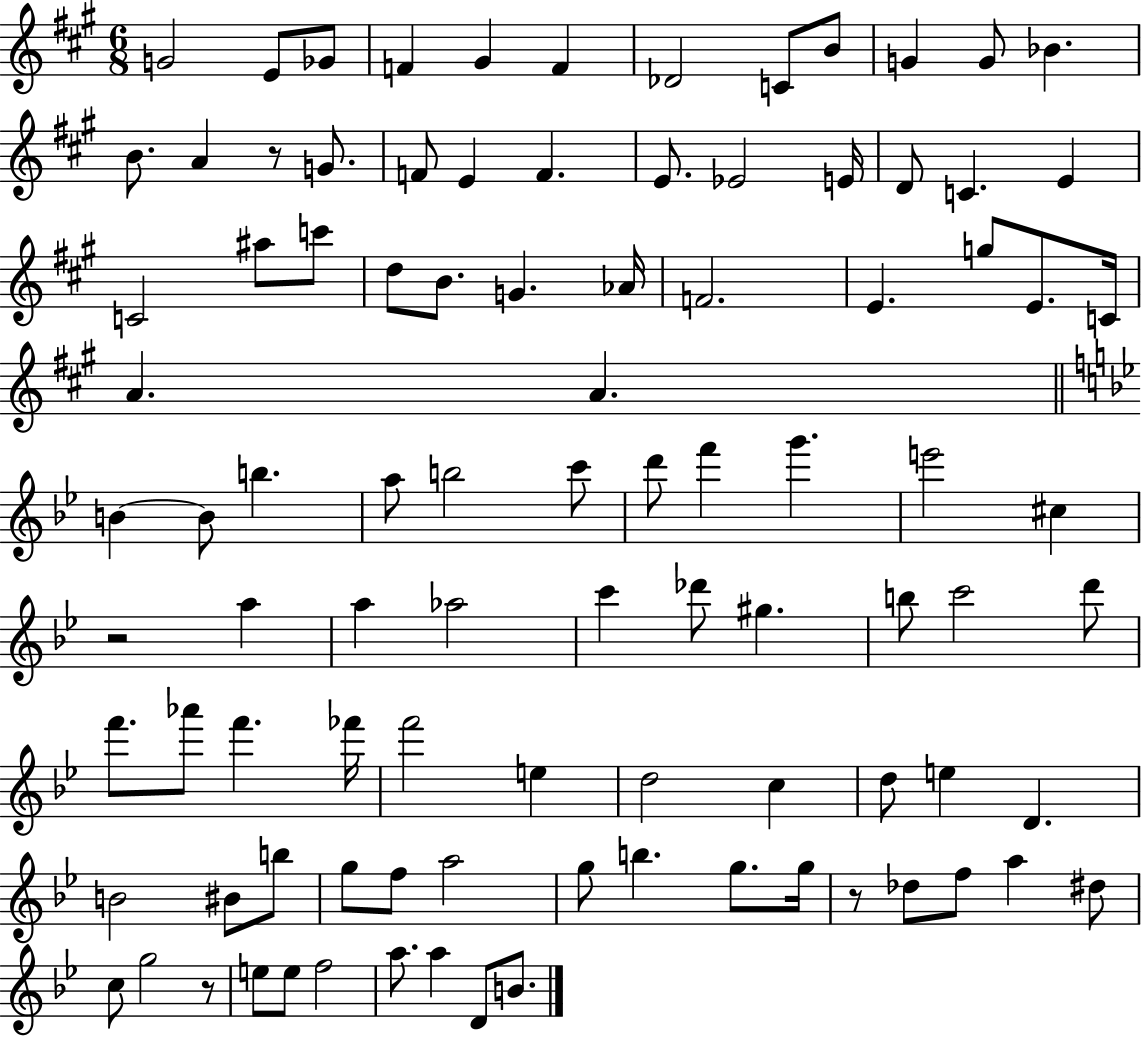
G4/h E4/e Gb4/e F4/q G#4/q F4/q Db4/h C4/e B4/e G4/q G4/e Bb4/q. B4/e. A4/q R/e G4/e. F4/e E4/q F4/q. E4/e. Eb4/h E4/s D4/e C4/q. E4/q C4/h A#5/e C6/e D5/e B4/e. G4/q. Ab4/s F4/h. E4/q. G5/e E4/e. C4/s A4/q. A4/q. B4/q B4/e B5/q. A5/e B5/h C6/e D6/e F6/q G6/q. E6/h C#5/q R/h A5/q A5/q Ab5/h C6/q Db6/e G#5/q. B5/e C6/h D6/e F6/e. Ab6/e F6/q. Fb6/s F6/h E5/q D5/h C5/q D5/e E5/q D4/q. B4/h B#4/e B5/e G5/e F5/e A5/h G5/e B5/q. G5/e. G5/s R/e Db5/e F5/e A5/q D#5/e C5/e G5/h R/e E5/e E5/e F5/h A5/e. A5/q D4/e B4/e.